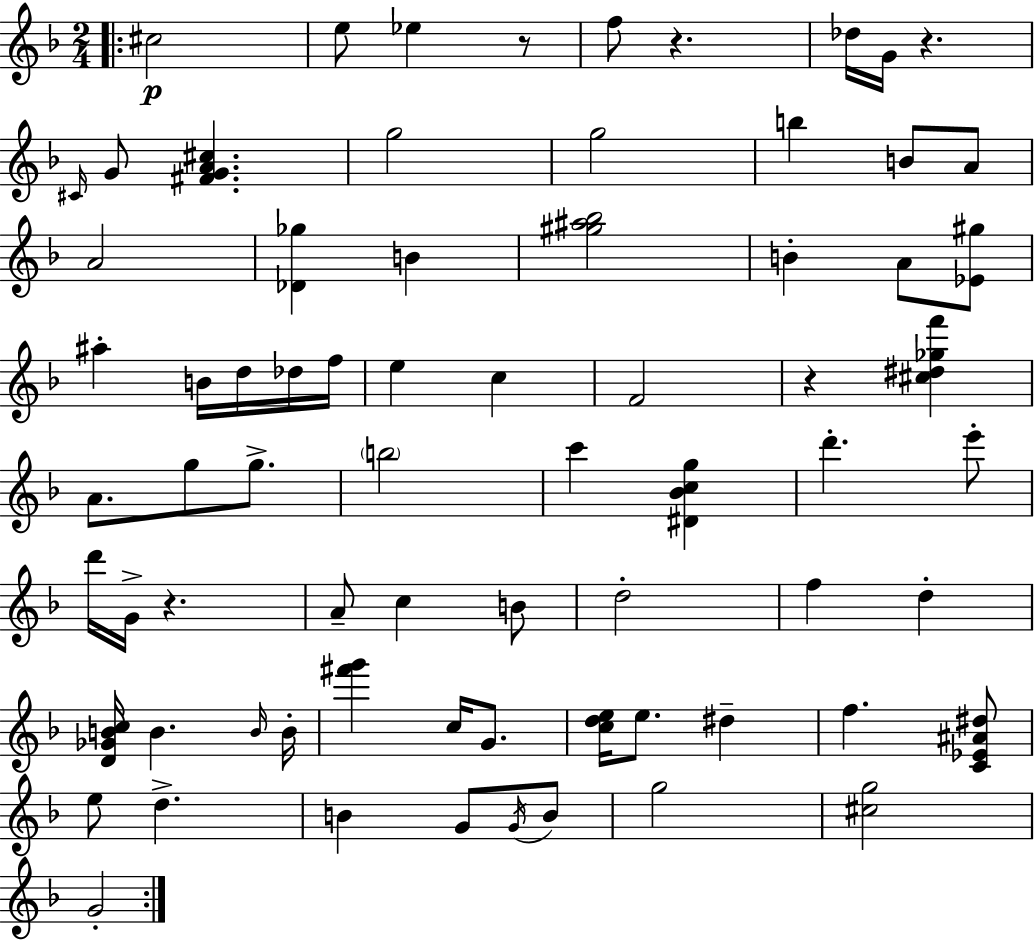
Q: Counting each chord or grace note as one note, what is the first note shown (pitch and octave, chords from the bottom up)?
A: C#5